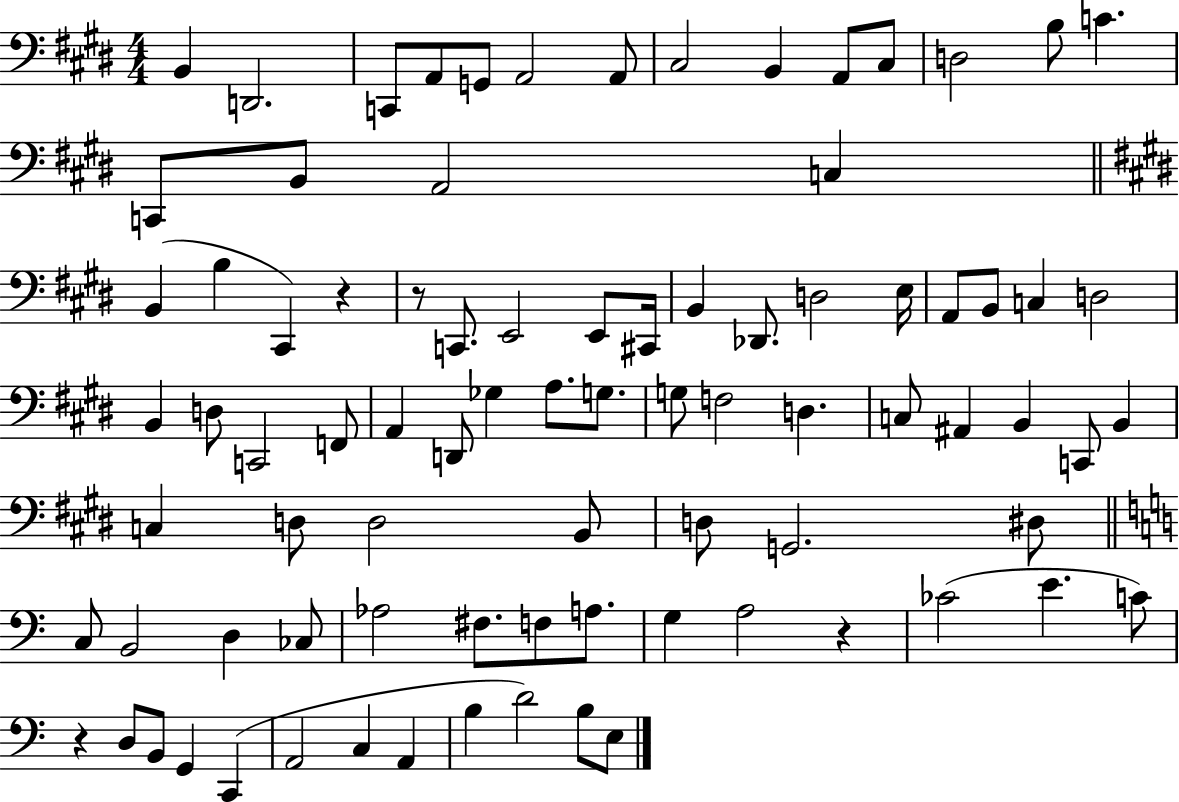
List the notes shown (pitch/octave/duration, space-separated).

B2/q D2/h. C2/e A2/e G2/e A2/h A2/e C#3/h B2/q A2/e C#3/e D3/h B3/e C4/q. C2/e B2/e A2/h C3/q B2/q B3/q C#2/q R/q R/e C2/e. E2/h E2/e C#2/s B2/q Db2/e. D3/h E3/s A2/e B2/e C3/q D3/h B2/q D3/e C2/h F2/e A2/q D2/e Gb3/q A3/e. G3/e. G3/e F3/h D3/q. C3/e A#2/q B2/q C2/e B2/q C3/q D3/e D3/h B2/e D3/e G2/h. D#3/e C3/e B2/h D3/q Cb3/e Ab3/h F#3/e. F3/e A3/e. G3/q A3/h R/q Cb4/h E4/q. C4/e R/q D3/e B2/e G2/q C2/q A2/h C3/q A2/q B3/q D4/h B3/e E3/e